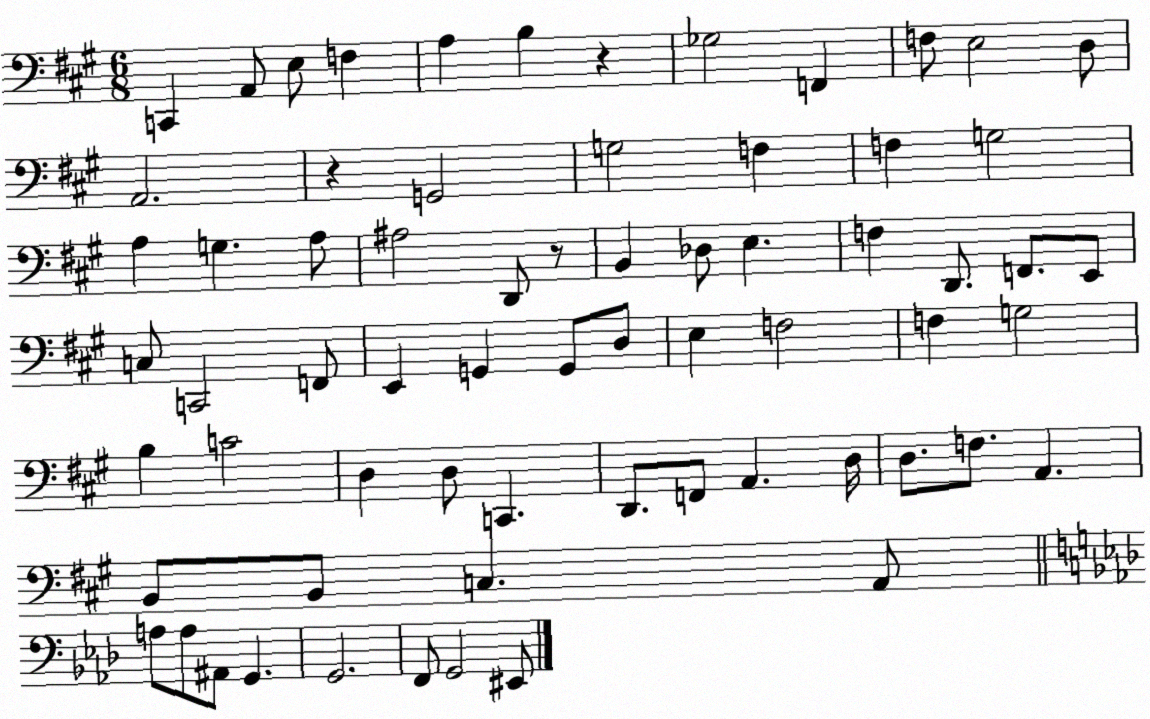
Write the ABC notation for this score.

X:1
T:
M:6/8
L:1/8
K:A clef=bass
=C,,2 A,, E, =F,2 | A,2 B,2 z2 | _G,4 =F,,2 | =F, E,4 D, |
A,,6 | z2 =G,,4 | =G,4 =F,2 | =F,2 =G,4 |
A,2 =G,3 A, | ^A,4 D,, z | B,,2 _D, E,3 | =F,2 D,,3/2 =F,,3/2 E,, |
=C, =C,,4 =F,, | E,,2 =G,,2 =G,, D, | E,2 =F,4 | =F,2 =G,4 |
B,2 =C4 | D,2 D, =C,,3 | D,,3/2 =F,, A,,3 D,/2 | D,3/2 =F,3/2 A,,3 |
B,, B,, =C,3 A,, ||
K:Ab clef=bass
=A, =A, ^A,, G,,3 | G,,6 | F,, G,,4 ^E,, |]